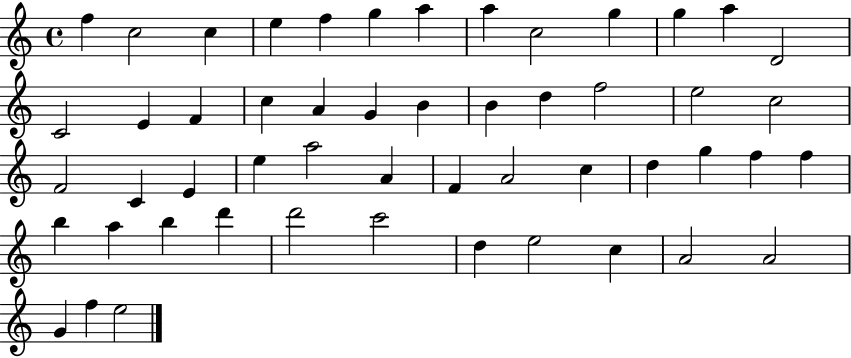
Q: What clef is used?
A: treble